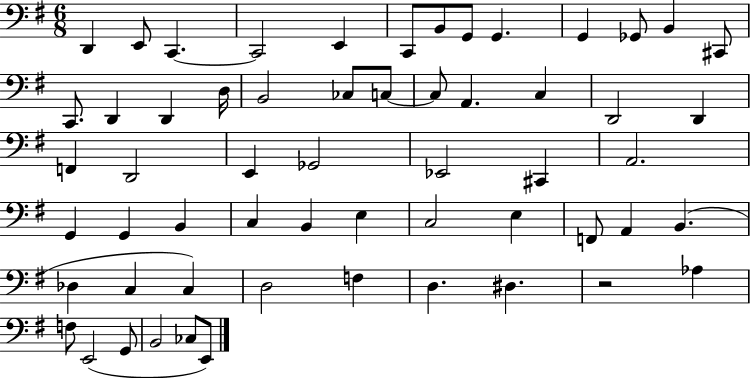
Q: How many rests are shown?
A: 1